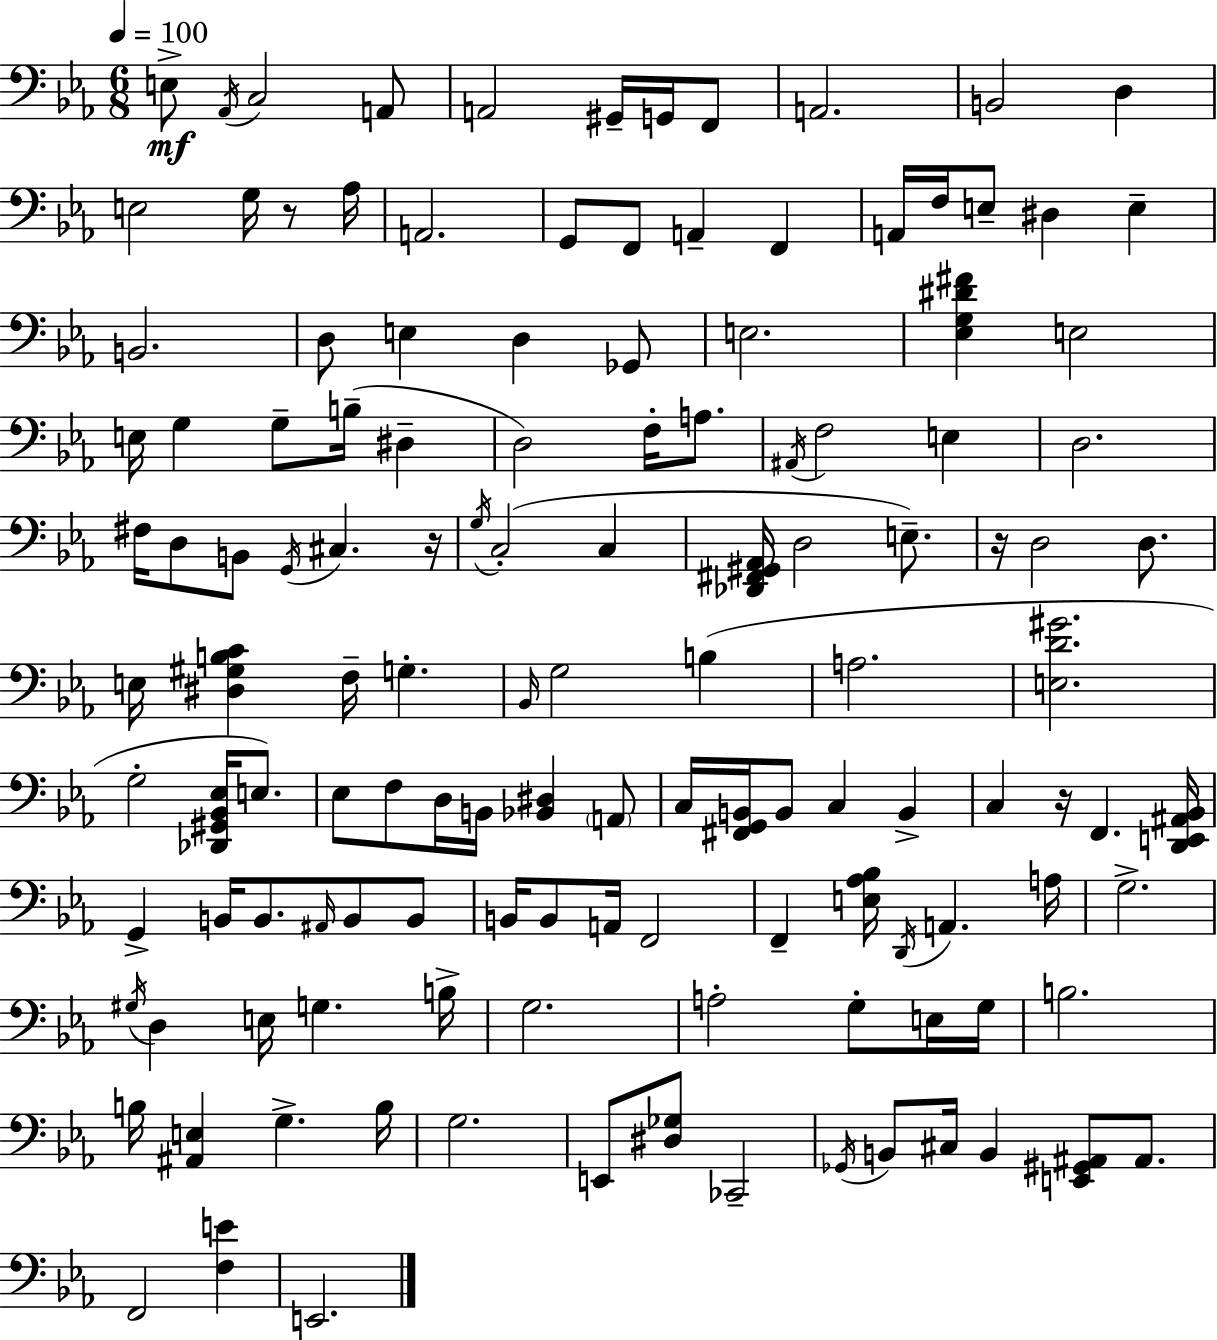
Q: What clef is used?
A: bass